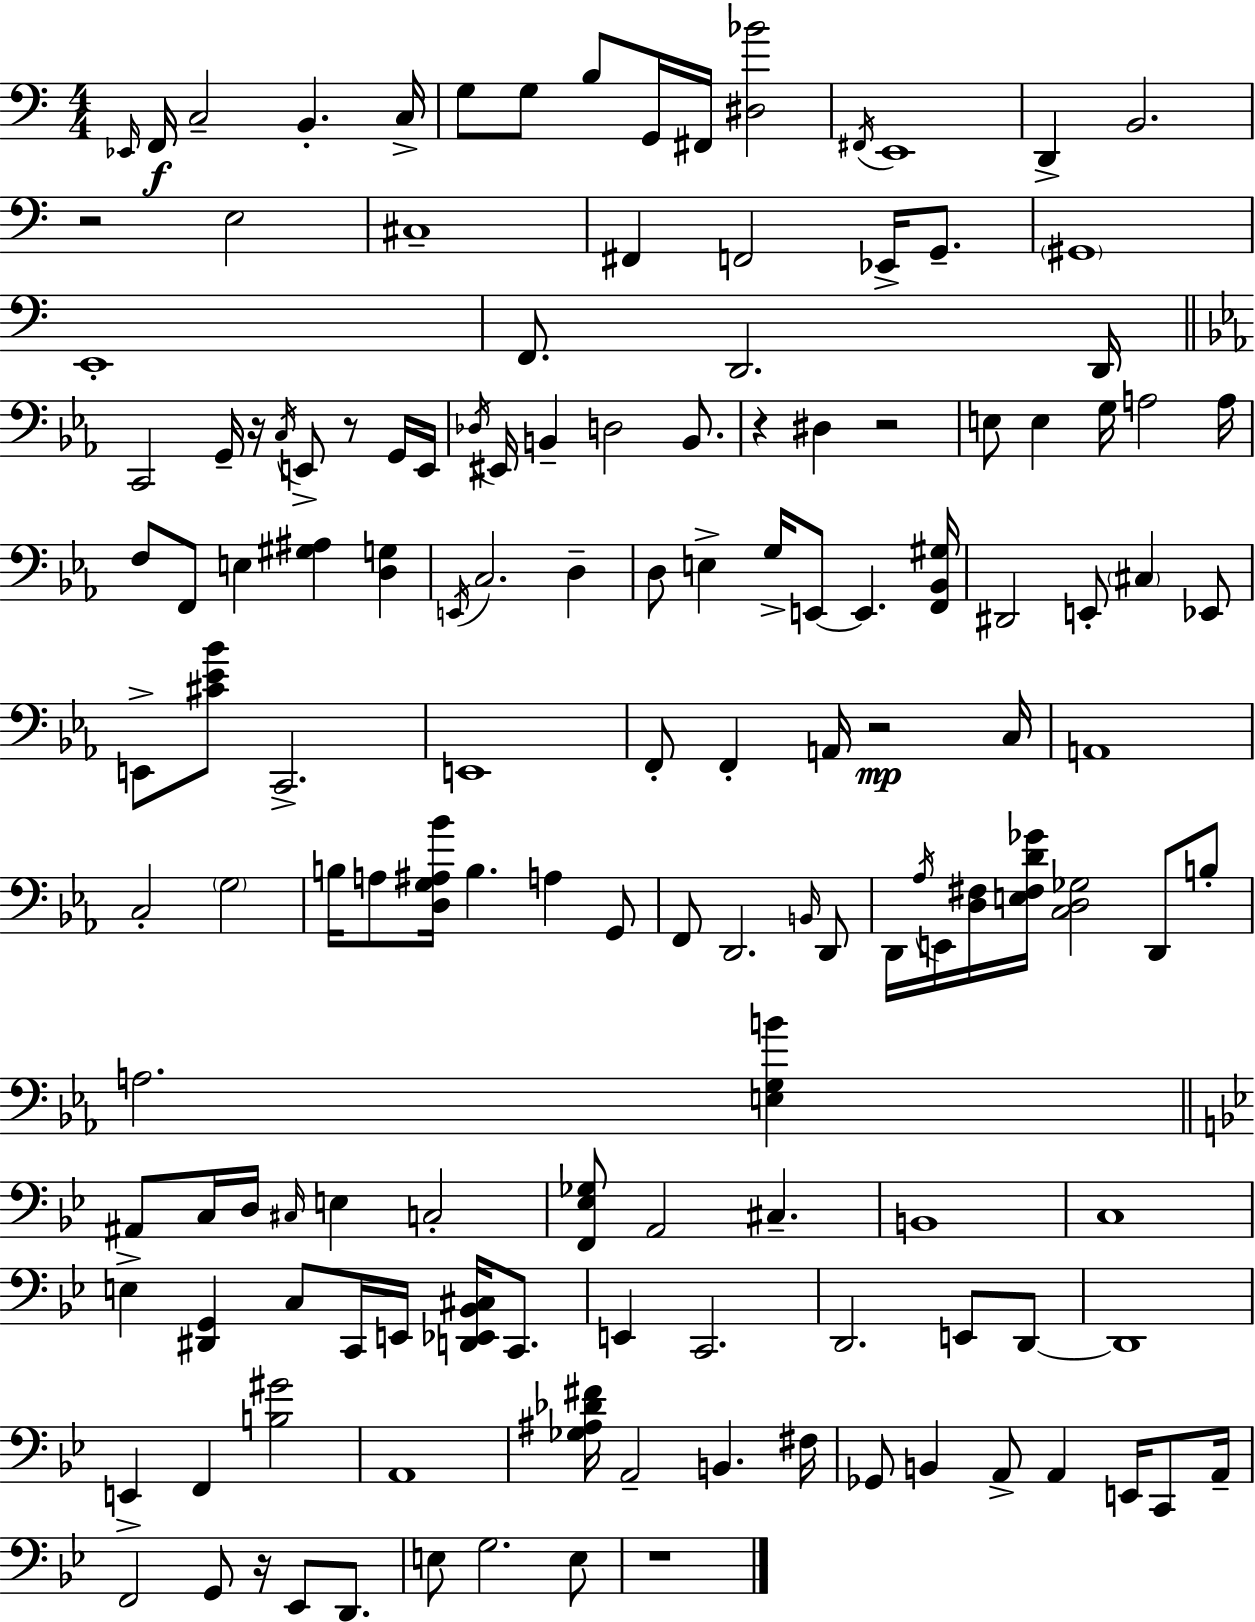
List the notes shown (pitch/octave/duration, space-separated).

{Eb2/s} F2/s C3/h B2/q. C3/s G3/e G3/e B3/e G2/s F#2/s [D#3,Bb4]/h {F#2/s} E2/w D2/q B2/h. R/h E3/h C#3/w F#2/q F2/h Eb2/s G2/e. G#2/w E2/w F2/e. D2/h. D2/s C2/h G2/s R/s {C3/s} E2/e R/e G2/s E2/s {Db3/s} E#2/s B2/q D3/h B2/e. R/q D#3/q R/h E3/e E3/q G3/s A3/h A3/s F3/e F2/e E3/q [G#3,A#3]/q [D3,G3]/q {E2/s} C3/h. D3/q D3/e E3/q G3/s E2/e E2/q. [F2,Bb2,G#3]/s D#2/h E2/e C#3/q Eb2/e E2/e [C#4,Eb4,Bb4]/e C2/h. E2/w F2/e F2/q A2/s R/h C3/s A2/w C3/h G3/h B3/s A3/e [D3,G3,A#3,Bb4]/s B3/q. A3/q G2/e F2/e D2/h. {B2/s} D2/e D2/s {Ab3/s} E2/s [D3,F#3]/s [E3,F#3,D4,Gb4]/s [C3,D3,Gb3]/h D2/e B3/e A3/h. [E3,G3,B4]/q A#2/e C3/s D3/s {C#3/s} E3/q C3/h [F2,Eb3,Gb3]/e A2/h C#3/q. B2/w C3/w E3/q [D#2,G2]/q C3/e C2/s E2/s [D2,Eb2,Bb2,C#3]/s C2/e. E2/q C2/h. D2/h. E2/e D2/e D2/w E2/q F2/q [B3,G#4]/h A2/w [Gb3,A#3,Db4,F#4]/s A2/h B2/q. F#3/s Gb2/e B2/q A2/e A2/q E2/s C2/e A2/s F2/h G2/e R/s Eb2/e D2/e. E3/e G3/h. E3/e R/w